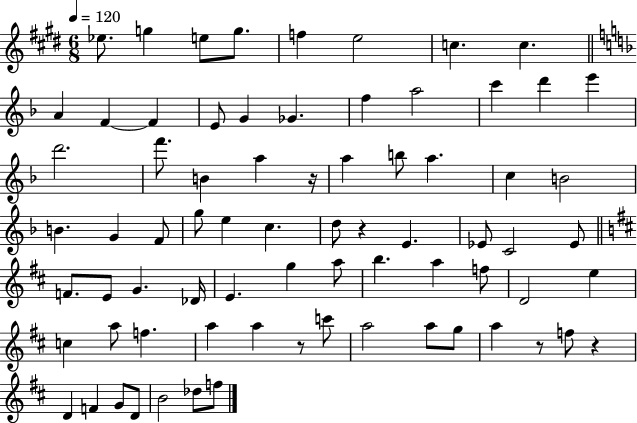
Eb5/e. G5/q E5/e G5/e. F5/q E5/h C5/q. C5/q. A4/q F4/q F4/q E4/e G4/q Gb4/q. F5/q A5/h C6/q D6/q E6/q D6/h. F6/e. B4/q A5/q R/s A5/q B5/e A5/q. C5/q B4/h B4/q. G4/q F4/e G5/e E5/q C5/q. D5/e R/q E4/q. Eb4/e C4/h Eb4/e F4/e. E4/e G4/q. Db4/s E4/q. G5/q A5/e B5/q. A5/q F5/e D4/h E5/q C5/q A5/e F5/q. A5/q A5/q R/e C6/e A5/h A5/e G5/e A5/q R/e F5/e R/q D4/q F4/q G4/e D4/e B4/h Db5/e F5/e